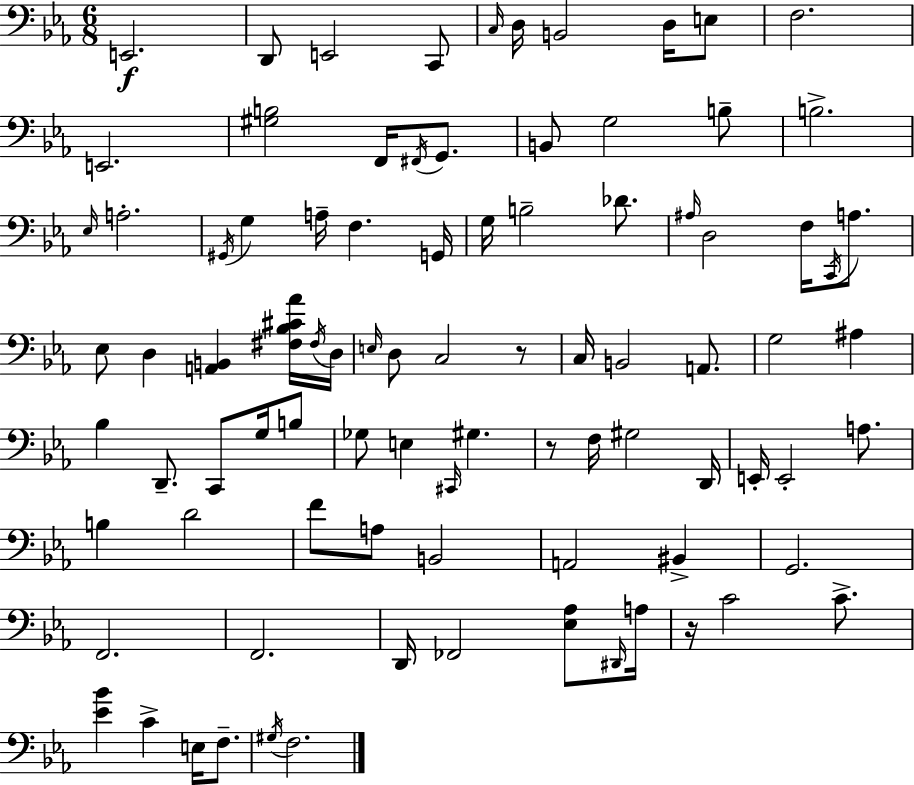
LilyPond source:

{
  \clef bass
  \numericTimeSignature
  \time 6/8
  \key ees \major
  e,2.\f | d,8 e,2 c,8 | \grace { c16 } d16 b,2 d16 e8 | f2. | \break e,2. | <gis b>2 f,16 \acciaccatura { fis,16 } g,8. | b,8 g2 b8-- | b2.-> | \break \grace { ees16 } a2.-. | \acciaccatura { gis,16 } g4 a16-- f4. g,16 | g16 b2-- des'8. | \grace { ais16 } d2 f16 \acciaccatura { c,16 } a8. | \break ees8 d4 <a, b,>4 <fis bes cis' aes'>16 \acciaccatura { fis16 } d16 | \grace { e16 } d8 c2 r8 | c16 b,2 a,8. | g2 ais4 | \break bes4 d,8.-- c,8 g16 b8 | ges8 e4 \grace { cis,16 } gis4. | r8 f16 gis2 d,16 | e,16-. e,2-. a8. | \break b4 d'2 | f'8 a8 b,2 | a,2 bis,4-> | g,2. | \break f,2. | f,2. | d,16 fes,2 <ees aes>8 \grace { dis,16 } a16 | r16 c'2 c'8.-> | \break <ees' bes'>4 c'4-> e16 f8.-- | \acciaccatura { gis16 } f2. | \bar "|."
}